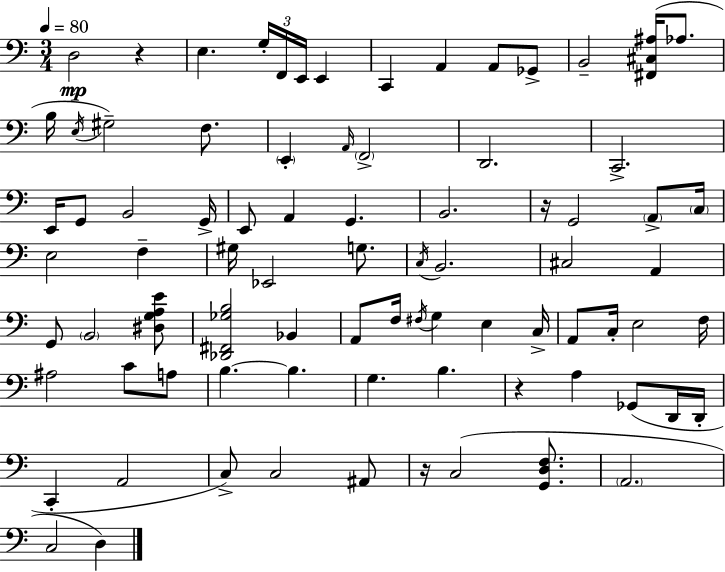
{
  \clef bass
  \numericTimeSignature
  \time 3/4
  \key c \major
  \tempo 4 = 80
  d2\mp r4 | e4. \tuplet 3/2 { g16-. f,16 e,16 } e,4 | c,4 a,4 a,8 ges,8-> | b,2-- <fis, cis ais>16( aes8. | \break b16 \acciaccatura { e16 } gis2--) f8. | \parenthesize e,4-. \grace { a,16 } \parenthesize f,2-> | d,2. | c,2.-> | \break e,16 g,8 b,2 g,16-> | e,8 a,4 g,4. | b,2. | r16 g,2 \parenthesize a,8-> \parenthesize c16 | \break e2 f4-- | gis16 ees,2 g8. | \acciaccatura { c16 } b,2. | cis2 a,4 | \break g,8 \parenthesize b,2 <dis g a e'>8 | <des, fis, ges b>2 bes,4 | a,8 f16 \acciaccatura { fis16 } g4 e4 c16-> | a,8 c16-. e2 f16 | \break ais2 c'8 a8 | b4.~ b4. | g4. b4. | r4 a4 ges,8( d,16 d,16-. | \break c,4-. a,2 | c8->) c2 ais,8 | r16 c2( <g, d f>8. | \parenthesize a,2. | \break c2 d4) | \bar "|."
}